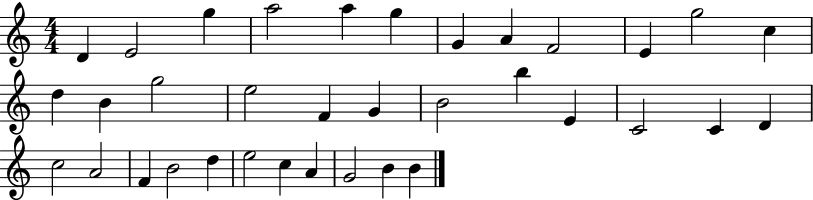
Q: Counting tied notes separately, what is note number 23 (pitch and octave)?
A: C4